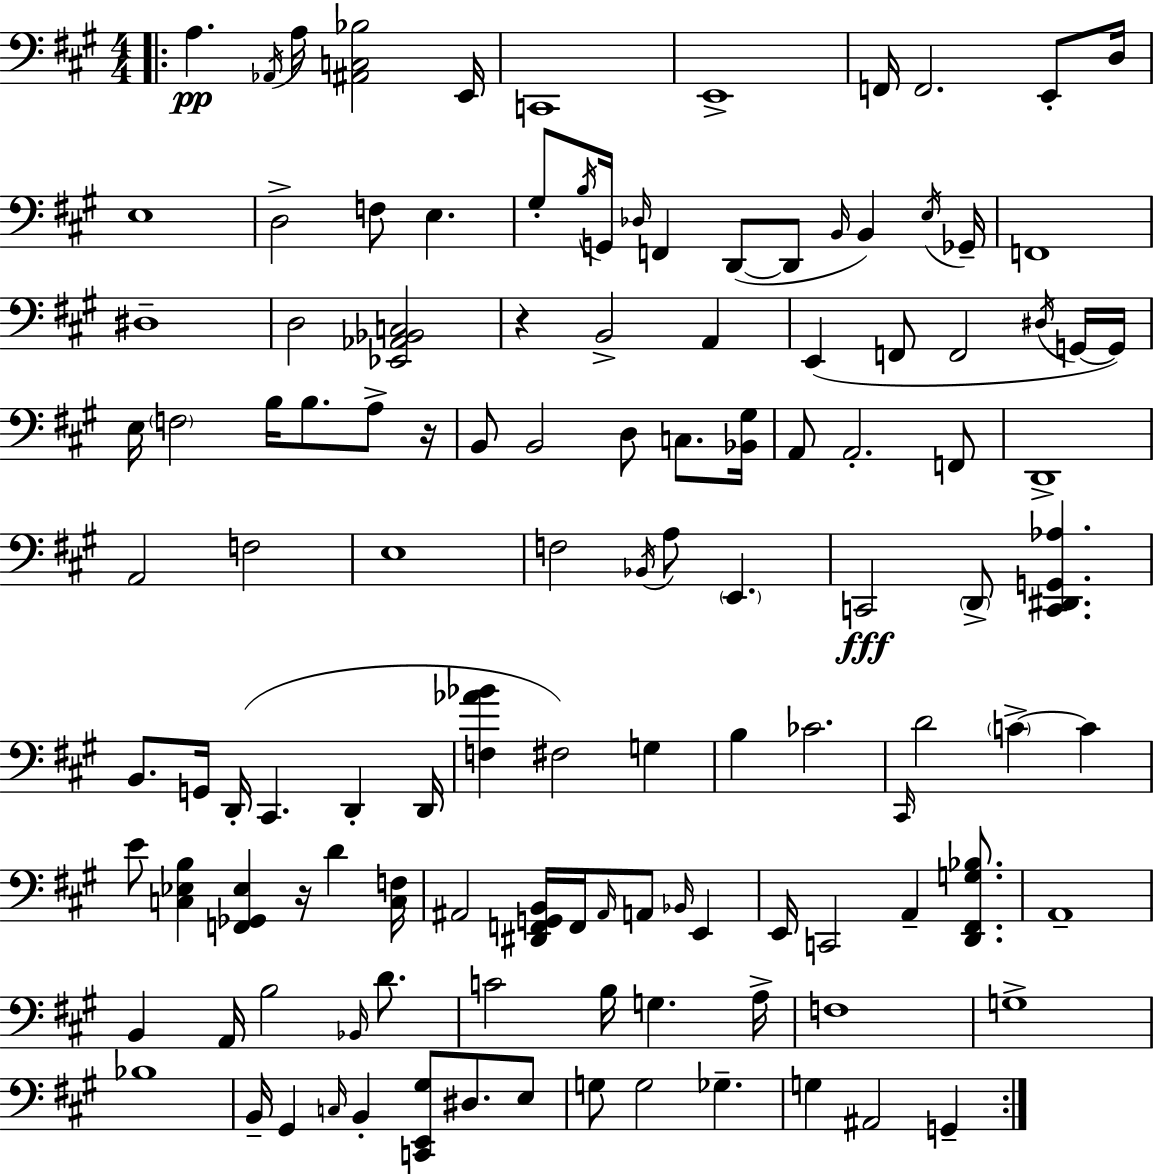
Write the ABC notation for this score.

X:1
T:
M:4/4
L:1/8
K:A clef=bass
|: !pp!A,3 {/_A,,/2} =A,/2 [^A,,=C,_B,]4 E,,/2 | =C,,8 | !accent!E,,8 | =F,,/2 =F,,6 .E,, D,/2 |
E,8 | !accent!D,4 =F, E,3 | .G, {/B,/2} =G,,/2 {_D,/2} =F,,2 (=D,,- =D,, {B,,/2} B,,2) {/E,/2} !tenuto!_G,,/2 | =F,,8 |
!tenuto!^D,8 | D,4 [_E,,_A,,_B,,=C,]4 | z2 !accent!B,,4 A,,2 | (E,,2 =F,, =F,,4 {/^D,/2} =G,,/2- =G,,/2) |
E,/2 =F,4 B,/2 B,3/2 !accent!A, z/2 | B,, B,,4 D, =C,3/2 [_B,,G,]/2 | A,, .A,,6 =F,, | !accent!D,,8 |
A,,4 =F,4 | E,8 | =F,4 {/_B,,/2} A, E,,3 | !fff!=C,,4 !accent!D,, [=C,,^D,,=G,,_A,]3 |
B,,3/2 =G,,/2 (.D,,/2 C,,3 .D,,2 D,,/2 | [=F,_A_B]2 ^F,4) =G,2 | B,2 _C6 | {C,,/2} D4 !accent!=C2- =C2 |
E [=C,_E,B,]2 [=F,,_G,,_E,]2 z/2 D2 [=C,=F,]/2 | ^A,,4 [^D,,=F,,=G,,B,,]/2 =F,,/2 {^A,,/2} =A,, {_B,,/2} E,,2 | E,,/2 =C,,4 !tenuto!A,,2 [D,,F,,=G,_B,]3/2 | !tenuto!A,,8 |
B,,2 A,,/2 B,4 {_B,,/2} D3/2 | =C4 B,/2 =G,3 !accent!A,/2 | =F,8 | !accent!=G,8 |
_B,8 | !tenuto!B,,/2 G,,2 {=C,/2} .B,,2 [=C,,E,,G,] ^D,3/2 E, | =G, =G,4 !tenuto!_G,3 | =G,2 ^A,,4 !tenuto!=G,,2 :|